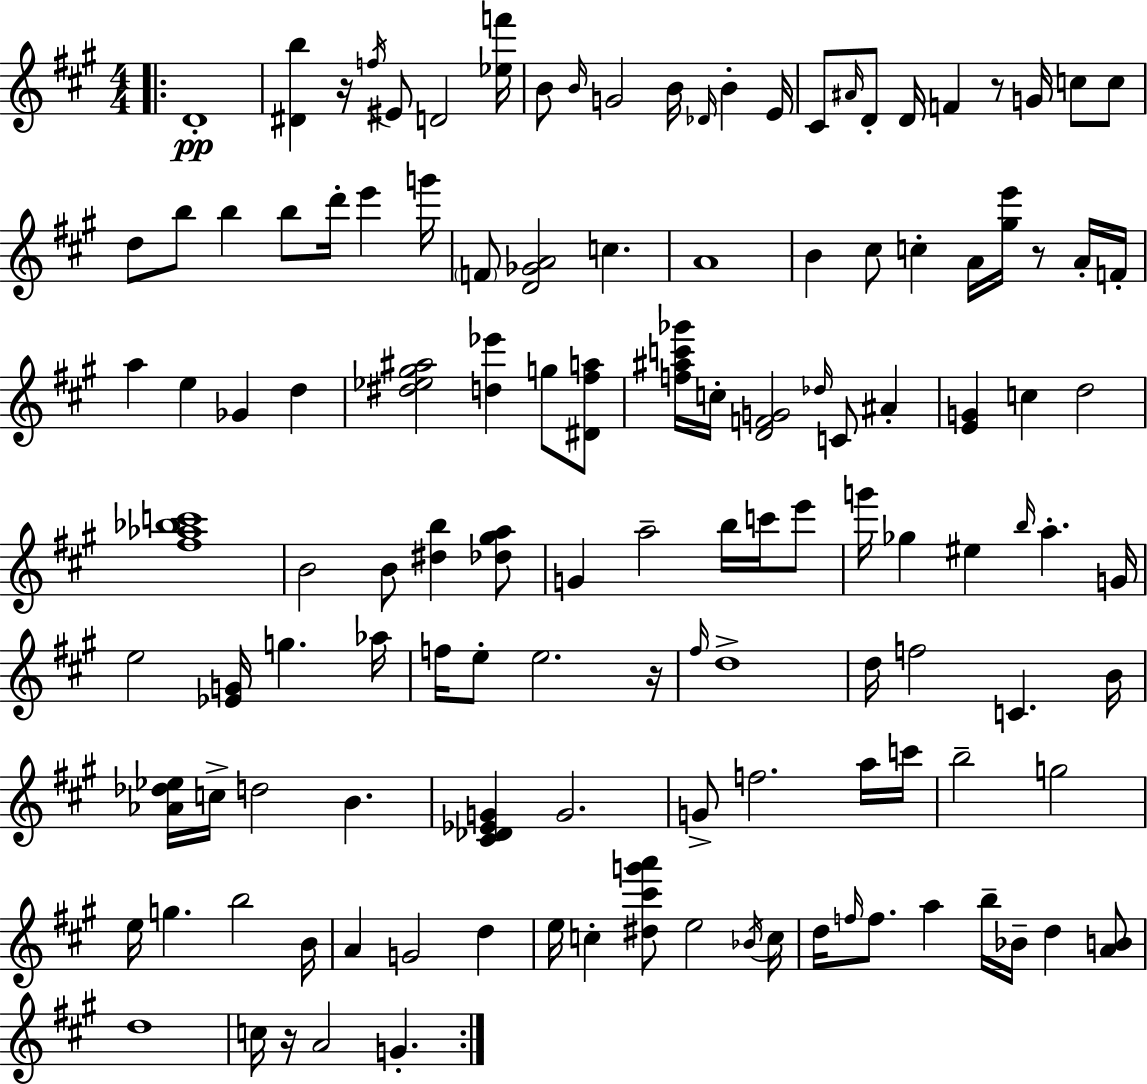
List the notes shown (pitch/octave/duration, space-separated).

D4/w [D#4,B5]/q R/s {F5/s} E#4/e D4/h [Eb5,F6]/s B4/e {B4/s} G4/h B4/s {Db4/s} B4/q E4/s C#4/e {A#4/s} D4/e D4/s F4/q R/e G4/s C5/e C5/e D5/e B5/e B5/q B5/e D6/s E6/q G6/s F4/e [D4,Gb4,A4]/h C5/q. A4/w B4/q C#5/e C5/q A4/s [G#5,E6]/s R/e A4/s F4/s A5/q E5/q Gb4/q D5/q [D#5,Eb5,G#5,A#5]/h [D5,Eb6]/q G5/e [D#4,F#5,A5]/e [F5,A#5,C6,Gb6]/s C5/s [D4,F4,G4]/h {Db5/s} C4/e A#4/q [E4,G4]/q C5/q D5/h [F#5,Ab5,Bb5,C6]/w B4/h B4/e [D#5,B5]/q [Db5,G#5,A5]/e G4/q A5/h B5/s C6/s E6/e G6/s Gb5/q E#5/q {B5/s} A5/q. G4/s E5/h [Eb4,G4]/s G5/q. Ab5/s F5/s E5/e E5/h. R/s {F#5/s} D5/w D5/s F5/h C4/q. B4/s [Ab4,Db5,Eb5]/s C5/s D5/h B4/q. [C#4,Db4,Eb4,G4]/q G4/h. G4/e F5/h. A5/s C6/s B5/h G5/h E5/s G5/q. B5/h B4/s A4/q G4/h D5/q E5/s C5/q [D#5,C#6,G6,A6]/e E5/h {Bb4/s} C5/s D5/s {F5/s} F5/e. A5/q B5/s Bb4/s D5/q [A4,B4]/e D5/w C5/s R/s A4/h G4/q.